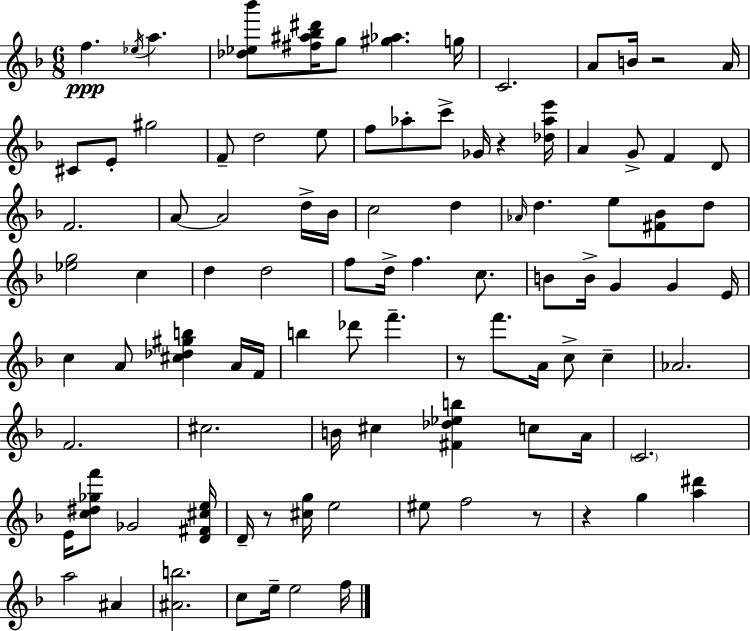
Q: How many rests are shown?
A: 6